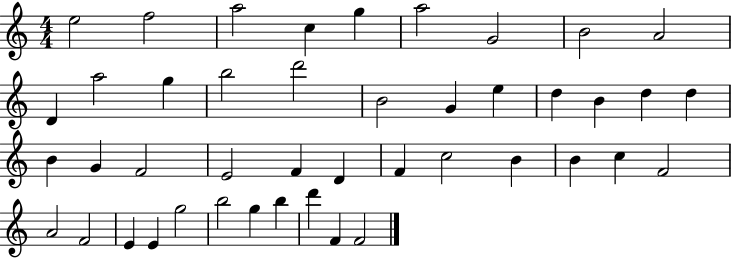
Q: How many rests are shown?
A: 0